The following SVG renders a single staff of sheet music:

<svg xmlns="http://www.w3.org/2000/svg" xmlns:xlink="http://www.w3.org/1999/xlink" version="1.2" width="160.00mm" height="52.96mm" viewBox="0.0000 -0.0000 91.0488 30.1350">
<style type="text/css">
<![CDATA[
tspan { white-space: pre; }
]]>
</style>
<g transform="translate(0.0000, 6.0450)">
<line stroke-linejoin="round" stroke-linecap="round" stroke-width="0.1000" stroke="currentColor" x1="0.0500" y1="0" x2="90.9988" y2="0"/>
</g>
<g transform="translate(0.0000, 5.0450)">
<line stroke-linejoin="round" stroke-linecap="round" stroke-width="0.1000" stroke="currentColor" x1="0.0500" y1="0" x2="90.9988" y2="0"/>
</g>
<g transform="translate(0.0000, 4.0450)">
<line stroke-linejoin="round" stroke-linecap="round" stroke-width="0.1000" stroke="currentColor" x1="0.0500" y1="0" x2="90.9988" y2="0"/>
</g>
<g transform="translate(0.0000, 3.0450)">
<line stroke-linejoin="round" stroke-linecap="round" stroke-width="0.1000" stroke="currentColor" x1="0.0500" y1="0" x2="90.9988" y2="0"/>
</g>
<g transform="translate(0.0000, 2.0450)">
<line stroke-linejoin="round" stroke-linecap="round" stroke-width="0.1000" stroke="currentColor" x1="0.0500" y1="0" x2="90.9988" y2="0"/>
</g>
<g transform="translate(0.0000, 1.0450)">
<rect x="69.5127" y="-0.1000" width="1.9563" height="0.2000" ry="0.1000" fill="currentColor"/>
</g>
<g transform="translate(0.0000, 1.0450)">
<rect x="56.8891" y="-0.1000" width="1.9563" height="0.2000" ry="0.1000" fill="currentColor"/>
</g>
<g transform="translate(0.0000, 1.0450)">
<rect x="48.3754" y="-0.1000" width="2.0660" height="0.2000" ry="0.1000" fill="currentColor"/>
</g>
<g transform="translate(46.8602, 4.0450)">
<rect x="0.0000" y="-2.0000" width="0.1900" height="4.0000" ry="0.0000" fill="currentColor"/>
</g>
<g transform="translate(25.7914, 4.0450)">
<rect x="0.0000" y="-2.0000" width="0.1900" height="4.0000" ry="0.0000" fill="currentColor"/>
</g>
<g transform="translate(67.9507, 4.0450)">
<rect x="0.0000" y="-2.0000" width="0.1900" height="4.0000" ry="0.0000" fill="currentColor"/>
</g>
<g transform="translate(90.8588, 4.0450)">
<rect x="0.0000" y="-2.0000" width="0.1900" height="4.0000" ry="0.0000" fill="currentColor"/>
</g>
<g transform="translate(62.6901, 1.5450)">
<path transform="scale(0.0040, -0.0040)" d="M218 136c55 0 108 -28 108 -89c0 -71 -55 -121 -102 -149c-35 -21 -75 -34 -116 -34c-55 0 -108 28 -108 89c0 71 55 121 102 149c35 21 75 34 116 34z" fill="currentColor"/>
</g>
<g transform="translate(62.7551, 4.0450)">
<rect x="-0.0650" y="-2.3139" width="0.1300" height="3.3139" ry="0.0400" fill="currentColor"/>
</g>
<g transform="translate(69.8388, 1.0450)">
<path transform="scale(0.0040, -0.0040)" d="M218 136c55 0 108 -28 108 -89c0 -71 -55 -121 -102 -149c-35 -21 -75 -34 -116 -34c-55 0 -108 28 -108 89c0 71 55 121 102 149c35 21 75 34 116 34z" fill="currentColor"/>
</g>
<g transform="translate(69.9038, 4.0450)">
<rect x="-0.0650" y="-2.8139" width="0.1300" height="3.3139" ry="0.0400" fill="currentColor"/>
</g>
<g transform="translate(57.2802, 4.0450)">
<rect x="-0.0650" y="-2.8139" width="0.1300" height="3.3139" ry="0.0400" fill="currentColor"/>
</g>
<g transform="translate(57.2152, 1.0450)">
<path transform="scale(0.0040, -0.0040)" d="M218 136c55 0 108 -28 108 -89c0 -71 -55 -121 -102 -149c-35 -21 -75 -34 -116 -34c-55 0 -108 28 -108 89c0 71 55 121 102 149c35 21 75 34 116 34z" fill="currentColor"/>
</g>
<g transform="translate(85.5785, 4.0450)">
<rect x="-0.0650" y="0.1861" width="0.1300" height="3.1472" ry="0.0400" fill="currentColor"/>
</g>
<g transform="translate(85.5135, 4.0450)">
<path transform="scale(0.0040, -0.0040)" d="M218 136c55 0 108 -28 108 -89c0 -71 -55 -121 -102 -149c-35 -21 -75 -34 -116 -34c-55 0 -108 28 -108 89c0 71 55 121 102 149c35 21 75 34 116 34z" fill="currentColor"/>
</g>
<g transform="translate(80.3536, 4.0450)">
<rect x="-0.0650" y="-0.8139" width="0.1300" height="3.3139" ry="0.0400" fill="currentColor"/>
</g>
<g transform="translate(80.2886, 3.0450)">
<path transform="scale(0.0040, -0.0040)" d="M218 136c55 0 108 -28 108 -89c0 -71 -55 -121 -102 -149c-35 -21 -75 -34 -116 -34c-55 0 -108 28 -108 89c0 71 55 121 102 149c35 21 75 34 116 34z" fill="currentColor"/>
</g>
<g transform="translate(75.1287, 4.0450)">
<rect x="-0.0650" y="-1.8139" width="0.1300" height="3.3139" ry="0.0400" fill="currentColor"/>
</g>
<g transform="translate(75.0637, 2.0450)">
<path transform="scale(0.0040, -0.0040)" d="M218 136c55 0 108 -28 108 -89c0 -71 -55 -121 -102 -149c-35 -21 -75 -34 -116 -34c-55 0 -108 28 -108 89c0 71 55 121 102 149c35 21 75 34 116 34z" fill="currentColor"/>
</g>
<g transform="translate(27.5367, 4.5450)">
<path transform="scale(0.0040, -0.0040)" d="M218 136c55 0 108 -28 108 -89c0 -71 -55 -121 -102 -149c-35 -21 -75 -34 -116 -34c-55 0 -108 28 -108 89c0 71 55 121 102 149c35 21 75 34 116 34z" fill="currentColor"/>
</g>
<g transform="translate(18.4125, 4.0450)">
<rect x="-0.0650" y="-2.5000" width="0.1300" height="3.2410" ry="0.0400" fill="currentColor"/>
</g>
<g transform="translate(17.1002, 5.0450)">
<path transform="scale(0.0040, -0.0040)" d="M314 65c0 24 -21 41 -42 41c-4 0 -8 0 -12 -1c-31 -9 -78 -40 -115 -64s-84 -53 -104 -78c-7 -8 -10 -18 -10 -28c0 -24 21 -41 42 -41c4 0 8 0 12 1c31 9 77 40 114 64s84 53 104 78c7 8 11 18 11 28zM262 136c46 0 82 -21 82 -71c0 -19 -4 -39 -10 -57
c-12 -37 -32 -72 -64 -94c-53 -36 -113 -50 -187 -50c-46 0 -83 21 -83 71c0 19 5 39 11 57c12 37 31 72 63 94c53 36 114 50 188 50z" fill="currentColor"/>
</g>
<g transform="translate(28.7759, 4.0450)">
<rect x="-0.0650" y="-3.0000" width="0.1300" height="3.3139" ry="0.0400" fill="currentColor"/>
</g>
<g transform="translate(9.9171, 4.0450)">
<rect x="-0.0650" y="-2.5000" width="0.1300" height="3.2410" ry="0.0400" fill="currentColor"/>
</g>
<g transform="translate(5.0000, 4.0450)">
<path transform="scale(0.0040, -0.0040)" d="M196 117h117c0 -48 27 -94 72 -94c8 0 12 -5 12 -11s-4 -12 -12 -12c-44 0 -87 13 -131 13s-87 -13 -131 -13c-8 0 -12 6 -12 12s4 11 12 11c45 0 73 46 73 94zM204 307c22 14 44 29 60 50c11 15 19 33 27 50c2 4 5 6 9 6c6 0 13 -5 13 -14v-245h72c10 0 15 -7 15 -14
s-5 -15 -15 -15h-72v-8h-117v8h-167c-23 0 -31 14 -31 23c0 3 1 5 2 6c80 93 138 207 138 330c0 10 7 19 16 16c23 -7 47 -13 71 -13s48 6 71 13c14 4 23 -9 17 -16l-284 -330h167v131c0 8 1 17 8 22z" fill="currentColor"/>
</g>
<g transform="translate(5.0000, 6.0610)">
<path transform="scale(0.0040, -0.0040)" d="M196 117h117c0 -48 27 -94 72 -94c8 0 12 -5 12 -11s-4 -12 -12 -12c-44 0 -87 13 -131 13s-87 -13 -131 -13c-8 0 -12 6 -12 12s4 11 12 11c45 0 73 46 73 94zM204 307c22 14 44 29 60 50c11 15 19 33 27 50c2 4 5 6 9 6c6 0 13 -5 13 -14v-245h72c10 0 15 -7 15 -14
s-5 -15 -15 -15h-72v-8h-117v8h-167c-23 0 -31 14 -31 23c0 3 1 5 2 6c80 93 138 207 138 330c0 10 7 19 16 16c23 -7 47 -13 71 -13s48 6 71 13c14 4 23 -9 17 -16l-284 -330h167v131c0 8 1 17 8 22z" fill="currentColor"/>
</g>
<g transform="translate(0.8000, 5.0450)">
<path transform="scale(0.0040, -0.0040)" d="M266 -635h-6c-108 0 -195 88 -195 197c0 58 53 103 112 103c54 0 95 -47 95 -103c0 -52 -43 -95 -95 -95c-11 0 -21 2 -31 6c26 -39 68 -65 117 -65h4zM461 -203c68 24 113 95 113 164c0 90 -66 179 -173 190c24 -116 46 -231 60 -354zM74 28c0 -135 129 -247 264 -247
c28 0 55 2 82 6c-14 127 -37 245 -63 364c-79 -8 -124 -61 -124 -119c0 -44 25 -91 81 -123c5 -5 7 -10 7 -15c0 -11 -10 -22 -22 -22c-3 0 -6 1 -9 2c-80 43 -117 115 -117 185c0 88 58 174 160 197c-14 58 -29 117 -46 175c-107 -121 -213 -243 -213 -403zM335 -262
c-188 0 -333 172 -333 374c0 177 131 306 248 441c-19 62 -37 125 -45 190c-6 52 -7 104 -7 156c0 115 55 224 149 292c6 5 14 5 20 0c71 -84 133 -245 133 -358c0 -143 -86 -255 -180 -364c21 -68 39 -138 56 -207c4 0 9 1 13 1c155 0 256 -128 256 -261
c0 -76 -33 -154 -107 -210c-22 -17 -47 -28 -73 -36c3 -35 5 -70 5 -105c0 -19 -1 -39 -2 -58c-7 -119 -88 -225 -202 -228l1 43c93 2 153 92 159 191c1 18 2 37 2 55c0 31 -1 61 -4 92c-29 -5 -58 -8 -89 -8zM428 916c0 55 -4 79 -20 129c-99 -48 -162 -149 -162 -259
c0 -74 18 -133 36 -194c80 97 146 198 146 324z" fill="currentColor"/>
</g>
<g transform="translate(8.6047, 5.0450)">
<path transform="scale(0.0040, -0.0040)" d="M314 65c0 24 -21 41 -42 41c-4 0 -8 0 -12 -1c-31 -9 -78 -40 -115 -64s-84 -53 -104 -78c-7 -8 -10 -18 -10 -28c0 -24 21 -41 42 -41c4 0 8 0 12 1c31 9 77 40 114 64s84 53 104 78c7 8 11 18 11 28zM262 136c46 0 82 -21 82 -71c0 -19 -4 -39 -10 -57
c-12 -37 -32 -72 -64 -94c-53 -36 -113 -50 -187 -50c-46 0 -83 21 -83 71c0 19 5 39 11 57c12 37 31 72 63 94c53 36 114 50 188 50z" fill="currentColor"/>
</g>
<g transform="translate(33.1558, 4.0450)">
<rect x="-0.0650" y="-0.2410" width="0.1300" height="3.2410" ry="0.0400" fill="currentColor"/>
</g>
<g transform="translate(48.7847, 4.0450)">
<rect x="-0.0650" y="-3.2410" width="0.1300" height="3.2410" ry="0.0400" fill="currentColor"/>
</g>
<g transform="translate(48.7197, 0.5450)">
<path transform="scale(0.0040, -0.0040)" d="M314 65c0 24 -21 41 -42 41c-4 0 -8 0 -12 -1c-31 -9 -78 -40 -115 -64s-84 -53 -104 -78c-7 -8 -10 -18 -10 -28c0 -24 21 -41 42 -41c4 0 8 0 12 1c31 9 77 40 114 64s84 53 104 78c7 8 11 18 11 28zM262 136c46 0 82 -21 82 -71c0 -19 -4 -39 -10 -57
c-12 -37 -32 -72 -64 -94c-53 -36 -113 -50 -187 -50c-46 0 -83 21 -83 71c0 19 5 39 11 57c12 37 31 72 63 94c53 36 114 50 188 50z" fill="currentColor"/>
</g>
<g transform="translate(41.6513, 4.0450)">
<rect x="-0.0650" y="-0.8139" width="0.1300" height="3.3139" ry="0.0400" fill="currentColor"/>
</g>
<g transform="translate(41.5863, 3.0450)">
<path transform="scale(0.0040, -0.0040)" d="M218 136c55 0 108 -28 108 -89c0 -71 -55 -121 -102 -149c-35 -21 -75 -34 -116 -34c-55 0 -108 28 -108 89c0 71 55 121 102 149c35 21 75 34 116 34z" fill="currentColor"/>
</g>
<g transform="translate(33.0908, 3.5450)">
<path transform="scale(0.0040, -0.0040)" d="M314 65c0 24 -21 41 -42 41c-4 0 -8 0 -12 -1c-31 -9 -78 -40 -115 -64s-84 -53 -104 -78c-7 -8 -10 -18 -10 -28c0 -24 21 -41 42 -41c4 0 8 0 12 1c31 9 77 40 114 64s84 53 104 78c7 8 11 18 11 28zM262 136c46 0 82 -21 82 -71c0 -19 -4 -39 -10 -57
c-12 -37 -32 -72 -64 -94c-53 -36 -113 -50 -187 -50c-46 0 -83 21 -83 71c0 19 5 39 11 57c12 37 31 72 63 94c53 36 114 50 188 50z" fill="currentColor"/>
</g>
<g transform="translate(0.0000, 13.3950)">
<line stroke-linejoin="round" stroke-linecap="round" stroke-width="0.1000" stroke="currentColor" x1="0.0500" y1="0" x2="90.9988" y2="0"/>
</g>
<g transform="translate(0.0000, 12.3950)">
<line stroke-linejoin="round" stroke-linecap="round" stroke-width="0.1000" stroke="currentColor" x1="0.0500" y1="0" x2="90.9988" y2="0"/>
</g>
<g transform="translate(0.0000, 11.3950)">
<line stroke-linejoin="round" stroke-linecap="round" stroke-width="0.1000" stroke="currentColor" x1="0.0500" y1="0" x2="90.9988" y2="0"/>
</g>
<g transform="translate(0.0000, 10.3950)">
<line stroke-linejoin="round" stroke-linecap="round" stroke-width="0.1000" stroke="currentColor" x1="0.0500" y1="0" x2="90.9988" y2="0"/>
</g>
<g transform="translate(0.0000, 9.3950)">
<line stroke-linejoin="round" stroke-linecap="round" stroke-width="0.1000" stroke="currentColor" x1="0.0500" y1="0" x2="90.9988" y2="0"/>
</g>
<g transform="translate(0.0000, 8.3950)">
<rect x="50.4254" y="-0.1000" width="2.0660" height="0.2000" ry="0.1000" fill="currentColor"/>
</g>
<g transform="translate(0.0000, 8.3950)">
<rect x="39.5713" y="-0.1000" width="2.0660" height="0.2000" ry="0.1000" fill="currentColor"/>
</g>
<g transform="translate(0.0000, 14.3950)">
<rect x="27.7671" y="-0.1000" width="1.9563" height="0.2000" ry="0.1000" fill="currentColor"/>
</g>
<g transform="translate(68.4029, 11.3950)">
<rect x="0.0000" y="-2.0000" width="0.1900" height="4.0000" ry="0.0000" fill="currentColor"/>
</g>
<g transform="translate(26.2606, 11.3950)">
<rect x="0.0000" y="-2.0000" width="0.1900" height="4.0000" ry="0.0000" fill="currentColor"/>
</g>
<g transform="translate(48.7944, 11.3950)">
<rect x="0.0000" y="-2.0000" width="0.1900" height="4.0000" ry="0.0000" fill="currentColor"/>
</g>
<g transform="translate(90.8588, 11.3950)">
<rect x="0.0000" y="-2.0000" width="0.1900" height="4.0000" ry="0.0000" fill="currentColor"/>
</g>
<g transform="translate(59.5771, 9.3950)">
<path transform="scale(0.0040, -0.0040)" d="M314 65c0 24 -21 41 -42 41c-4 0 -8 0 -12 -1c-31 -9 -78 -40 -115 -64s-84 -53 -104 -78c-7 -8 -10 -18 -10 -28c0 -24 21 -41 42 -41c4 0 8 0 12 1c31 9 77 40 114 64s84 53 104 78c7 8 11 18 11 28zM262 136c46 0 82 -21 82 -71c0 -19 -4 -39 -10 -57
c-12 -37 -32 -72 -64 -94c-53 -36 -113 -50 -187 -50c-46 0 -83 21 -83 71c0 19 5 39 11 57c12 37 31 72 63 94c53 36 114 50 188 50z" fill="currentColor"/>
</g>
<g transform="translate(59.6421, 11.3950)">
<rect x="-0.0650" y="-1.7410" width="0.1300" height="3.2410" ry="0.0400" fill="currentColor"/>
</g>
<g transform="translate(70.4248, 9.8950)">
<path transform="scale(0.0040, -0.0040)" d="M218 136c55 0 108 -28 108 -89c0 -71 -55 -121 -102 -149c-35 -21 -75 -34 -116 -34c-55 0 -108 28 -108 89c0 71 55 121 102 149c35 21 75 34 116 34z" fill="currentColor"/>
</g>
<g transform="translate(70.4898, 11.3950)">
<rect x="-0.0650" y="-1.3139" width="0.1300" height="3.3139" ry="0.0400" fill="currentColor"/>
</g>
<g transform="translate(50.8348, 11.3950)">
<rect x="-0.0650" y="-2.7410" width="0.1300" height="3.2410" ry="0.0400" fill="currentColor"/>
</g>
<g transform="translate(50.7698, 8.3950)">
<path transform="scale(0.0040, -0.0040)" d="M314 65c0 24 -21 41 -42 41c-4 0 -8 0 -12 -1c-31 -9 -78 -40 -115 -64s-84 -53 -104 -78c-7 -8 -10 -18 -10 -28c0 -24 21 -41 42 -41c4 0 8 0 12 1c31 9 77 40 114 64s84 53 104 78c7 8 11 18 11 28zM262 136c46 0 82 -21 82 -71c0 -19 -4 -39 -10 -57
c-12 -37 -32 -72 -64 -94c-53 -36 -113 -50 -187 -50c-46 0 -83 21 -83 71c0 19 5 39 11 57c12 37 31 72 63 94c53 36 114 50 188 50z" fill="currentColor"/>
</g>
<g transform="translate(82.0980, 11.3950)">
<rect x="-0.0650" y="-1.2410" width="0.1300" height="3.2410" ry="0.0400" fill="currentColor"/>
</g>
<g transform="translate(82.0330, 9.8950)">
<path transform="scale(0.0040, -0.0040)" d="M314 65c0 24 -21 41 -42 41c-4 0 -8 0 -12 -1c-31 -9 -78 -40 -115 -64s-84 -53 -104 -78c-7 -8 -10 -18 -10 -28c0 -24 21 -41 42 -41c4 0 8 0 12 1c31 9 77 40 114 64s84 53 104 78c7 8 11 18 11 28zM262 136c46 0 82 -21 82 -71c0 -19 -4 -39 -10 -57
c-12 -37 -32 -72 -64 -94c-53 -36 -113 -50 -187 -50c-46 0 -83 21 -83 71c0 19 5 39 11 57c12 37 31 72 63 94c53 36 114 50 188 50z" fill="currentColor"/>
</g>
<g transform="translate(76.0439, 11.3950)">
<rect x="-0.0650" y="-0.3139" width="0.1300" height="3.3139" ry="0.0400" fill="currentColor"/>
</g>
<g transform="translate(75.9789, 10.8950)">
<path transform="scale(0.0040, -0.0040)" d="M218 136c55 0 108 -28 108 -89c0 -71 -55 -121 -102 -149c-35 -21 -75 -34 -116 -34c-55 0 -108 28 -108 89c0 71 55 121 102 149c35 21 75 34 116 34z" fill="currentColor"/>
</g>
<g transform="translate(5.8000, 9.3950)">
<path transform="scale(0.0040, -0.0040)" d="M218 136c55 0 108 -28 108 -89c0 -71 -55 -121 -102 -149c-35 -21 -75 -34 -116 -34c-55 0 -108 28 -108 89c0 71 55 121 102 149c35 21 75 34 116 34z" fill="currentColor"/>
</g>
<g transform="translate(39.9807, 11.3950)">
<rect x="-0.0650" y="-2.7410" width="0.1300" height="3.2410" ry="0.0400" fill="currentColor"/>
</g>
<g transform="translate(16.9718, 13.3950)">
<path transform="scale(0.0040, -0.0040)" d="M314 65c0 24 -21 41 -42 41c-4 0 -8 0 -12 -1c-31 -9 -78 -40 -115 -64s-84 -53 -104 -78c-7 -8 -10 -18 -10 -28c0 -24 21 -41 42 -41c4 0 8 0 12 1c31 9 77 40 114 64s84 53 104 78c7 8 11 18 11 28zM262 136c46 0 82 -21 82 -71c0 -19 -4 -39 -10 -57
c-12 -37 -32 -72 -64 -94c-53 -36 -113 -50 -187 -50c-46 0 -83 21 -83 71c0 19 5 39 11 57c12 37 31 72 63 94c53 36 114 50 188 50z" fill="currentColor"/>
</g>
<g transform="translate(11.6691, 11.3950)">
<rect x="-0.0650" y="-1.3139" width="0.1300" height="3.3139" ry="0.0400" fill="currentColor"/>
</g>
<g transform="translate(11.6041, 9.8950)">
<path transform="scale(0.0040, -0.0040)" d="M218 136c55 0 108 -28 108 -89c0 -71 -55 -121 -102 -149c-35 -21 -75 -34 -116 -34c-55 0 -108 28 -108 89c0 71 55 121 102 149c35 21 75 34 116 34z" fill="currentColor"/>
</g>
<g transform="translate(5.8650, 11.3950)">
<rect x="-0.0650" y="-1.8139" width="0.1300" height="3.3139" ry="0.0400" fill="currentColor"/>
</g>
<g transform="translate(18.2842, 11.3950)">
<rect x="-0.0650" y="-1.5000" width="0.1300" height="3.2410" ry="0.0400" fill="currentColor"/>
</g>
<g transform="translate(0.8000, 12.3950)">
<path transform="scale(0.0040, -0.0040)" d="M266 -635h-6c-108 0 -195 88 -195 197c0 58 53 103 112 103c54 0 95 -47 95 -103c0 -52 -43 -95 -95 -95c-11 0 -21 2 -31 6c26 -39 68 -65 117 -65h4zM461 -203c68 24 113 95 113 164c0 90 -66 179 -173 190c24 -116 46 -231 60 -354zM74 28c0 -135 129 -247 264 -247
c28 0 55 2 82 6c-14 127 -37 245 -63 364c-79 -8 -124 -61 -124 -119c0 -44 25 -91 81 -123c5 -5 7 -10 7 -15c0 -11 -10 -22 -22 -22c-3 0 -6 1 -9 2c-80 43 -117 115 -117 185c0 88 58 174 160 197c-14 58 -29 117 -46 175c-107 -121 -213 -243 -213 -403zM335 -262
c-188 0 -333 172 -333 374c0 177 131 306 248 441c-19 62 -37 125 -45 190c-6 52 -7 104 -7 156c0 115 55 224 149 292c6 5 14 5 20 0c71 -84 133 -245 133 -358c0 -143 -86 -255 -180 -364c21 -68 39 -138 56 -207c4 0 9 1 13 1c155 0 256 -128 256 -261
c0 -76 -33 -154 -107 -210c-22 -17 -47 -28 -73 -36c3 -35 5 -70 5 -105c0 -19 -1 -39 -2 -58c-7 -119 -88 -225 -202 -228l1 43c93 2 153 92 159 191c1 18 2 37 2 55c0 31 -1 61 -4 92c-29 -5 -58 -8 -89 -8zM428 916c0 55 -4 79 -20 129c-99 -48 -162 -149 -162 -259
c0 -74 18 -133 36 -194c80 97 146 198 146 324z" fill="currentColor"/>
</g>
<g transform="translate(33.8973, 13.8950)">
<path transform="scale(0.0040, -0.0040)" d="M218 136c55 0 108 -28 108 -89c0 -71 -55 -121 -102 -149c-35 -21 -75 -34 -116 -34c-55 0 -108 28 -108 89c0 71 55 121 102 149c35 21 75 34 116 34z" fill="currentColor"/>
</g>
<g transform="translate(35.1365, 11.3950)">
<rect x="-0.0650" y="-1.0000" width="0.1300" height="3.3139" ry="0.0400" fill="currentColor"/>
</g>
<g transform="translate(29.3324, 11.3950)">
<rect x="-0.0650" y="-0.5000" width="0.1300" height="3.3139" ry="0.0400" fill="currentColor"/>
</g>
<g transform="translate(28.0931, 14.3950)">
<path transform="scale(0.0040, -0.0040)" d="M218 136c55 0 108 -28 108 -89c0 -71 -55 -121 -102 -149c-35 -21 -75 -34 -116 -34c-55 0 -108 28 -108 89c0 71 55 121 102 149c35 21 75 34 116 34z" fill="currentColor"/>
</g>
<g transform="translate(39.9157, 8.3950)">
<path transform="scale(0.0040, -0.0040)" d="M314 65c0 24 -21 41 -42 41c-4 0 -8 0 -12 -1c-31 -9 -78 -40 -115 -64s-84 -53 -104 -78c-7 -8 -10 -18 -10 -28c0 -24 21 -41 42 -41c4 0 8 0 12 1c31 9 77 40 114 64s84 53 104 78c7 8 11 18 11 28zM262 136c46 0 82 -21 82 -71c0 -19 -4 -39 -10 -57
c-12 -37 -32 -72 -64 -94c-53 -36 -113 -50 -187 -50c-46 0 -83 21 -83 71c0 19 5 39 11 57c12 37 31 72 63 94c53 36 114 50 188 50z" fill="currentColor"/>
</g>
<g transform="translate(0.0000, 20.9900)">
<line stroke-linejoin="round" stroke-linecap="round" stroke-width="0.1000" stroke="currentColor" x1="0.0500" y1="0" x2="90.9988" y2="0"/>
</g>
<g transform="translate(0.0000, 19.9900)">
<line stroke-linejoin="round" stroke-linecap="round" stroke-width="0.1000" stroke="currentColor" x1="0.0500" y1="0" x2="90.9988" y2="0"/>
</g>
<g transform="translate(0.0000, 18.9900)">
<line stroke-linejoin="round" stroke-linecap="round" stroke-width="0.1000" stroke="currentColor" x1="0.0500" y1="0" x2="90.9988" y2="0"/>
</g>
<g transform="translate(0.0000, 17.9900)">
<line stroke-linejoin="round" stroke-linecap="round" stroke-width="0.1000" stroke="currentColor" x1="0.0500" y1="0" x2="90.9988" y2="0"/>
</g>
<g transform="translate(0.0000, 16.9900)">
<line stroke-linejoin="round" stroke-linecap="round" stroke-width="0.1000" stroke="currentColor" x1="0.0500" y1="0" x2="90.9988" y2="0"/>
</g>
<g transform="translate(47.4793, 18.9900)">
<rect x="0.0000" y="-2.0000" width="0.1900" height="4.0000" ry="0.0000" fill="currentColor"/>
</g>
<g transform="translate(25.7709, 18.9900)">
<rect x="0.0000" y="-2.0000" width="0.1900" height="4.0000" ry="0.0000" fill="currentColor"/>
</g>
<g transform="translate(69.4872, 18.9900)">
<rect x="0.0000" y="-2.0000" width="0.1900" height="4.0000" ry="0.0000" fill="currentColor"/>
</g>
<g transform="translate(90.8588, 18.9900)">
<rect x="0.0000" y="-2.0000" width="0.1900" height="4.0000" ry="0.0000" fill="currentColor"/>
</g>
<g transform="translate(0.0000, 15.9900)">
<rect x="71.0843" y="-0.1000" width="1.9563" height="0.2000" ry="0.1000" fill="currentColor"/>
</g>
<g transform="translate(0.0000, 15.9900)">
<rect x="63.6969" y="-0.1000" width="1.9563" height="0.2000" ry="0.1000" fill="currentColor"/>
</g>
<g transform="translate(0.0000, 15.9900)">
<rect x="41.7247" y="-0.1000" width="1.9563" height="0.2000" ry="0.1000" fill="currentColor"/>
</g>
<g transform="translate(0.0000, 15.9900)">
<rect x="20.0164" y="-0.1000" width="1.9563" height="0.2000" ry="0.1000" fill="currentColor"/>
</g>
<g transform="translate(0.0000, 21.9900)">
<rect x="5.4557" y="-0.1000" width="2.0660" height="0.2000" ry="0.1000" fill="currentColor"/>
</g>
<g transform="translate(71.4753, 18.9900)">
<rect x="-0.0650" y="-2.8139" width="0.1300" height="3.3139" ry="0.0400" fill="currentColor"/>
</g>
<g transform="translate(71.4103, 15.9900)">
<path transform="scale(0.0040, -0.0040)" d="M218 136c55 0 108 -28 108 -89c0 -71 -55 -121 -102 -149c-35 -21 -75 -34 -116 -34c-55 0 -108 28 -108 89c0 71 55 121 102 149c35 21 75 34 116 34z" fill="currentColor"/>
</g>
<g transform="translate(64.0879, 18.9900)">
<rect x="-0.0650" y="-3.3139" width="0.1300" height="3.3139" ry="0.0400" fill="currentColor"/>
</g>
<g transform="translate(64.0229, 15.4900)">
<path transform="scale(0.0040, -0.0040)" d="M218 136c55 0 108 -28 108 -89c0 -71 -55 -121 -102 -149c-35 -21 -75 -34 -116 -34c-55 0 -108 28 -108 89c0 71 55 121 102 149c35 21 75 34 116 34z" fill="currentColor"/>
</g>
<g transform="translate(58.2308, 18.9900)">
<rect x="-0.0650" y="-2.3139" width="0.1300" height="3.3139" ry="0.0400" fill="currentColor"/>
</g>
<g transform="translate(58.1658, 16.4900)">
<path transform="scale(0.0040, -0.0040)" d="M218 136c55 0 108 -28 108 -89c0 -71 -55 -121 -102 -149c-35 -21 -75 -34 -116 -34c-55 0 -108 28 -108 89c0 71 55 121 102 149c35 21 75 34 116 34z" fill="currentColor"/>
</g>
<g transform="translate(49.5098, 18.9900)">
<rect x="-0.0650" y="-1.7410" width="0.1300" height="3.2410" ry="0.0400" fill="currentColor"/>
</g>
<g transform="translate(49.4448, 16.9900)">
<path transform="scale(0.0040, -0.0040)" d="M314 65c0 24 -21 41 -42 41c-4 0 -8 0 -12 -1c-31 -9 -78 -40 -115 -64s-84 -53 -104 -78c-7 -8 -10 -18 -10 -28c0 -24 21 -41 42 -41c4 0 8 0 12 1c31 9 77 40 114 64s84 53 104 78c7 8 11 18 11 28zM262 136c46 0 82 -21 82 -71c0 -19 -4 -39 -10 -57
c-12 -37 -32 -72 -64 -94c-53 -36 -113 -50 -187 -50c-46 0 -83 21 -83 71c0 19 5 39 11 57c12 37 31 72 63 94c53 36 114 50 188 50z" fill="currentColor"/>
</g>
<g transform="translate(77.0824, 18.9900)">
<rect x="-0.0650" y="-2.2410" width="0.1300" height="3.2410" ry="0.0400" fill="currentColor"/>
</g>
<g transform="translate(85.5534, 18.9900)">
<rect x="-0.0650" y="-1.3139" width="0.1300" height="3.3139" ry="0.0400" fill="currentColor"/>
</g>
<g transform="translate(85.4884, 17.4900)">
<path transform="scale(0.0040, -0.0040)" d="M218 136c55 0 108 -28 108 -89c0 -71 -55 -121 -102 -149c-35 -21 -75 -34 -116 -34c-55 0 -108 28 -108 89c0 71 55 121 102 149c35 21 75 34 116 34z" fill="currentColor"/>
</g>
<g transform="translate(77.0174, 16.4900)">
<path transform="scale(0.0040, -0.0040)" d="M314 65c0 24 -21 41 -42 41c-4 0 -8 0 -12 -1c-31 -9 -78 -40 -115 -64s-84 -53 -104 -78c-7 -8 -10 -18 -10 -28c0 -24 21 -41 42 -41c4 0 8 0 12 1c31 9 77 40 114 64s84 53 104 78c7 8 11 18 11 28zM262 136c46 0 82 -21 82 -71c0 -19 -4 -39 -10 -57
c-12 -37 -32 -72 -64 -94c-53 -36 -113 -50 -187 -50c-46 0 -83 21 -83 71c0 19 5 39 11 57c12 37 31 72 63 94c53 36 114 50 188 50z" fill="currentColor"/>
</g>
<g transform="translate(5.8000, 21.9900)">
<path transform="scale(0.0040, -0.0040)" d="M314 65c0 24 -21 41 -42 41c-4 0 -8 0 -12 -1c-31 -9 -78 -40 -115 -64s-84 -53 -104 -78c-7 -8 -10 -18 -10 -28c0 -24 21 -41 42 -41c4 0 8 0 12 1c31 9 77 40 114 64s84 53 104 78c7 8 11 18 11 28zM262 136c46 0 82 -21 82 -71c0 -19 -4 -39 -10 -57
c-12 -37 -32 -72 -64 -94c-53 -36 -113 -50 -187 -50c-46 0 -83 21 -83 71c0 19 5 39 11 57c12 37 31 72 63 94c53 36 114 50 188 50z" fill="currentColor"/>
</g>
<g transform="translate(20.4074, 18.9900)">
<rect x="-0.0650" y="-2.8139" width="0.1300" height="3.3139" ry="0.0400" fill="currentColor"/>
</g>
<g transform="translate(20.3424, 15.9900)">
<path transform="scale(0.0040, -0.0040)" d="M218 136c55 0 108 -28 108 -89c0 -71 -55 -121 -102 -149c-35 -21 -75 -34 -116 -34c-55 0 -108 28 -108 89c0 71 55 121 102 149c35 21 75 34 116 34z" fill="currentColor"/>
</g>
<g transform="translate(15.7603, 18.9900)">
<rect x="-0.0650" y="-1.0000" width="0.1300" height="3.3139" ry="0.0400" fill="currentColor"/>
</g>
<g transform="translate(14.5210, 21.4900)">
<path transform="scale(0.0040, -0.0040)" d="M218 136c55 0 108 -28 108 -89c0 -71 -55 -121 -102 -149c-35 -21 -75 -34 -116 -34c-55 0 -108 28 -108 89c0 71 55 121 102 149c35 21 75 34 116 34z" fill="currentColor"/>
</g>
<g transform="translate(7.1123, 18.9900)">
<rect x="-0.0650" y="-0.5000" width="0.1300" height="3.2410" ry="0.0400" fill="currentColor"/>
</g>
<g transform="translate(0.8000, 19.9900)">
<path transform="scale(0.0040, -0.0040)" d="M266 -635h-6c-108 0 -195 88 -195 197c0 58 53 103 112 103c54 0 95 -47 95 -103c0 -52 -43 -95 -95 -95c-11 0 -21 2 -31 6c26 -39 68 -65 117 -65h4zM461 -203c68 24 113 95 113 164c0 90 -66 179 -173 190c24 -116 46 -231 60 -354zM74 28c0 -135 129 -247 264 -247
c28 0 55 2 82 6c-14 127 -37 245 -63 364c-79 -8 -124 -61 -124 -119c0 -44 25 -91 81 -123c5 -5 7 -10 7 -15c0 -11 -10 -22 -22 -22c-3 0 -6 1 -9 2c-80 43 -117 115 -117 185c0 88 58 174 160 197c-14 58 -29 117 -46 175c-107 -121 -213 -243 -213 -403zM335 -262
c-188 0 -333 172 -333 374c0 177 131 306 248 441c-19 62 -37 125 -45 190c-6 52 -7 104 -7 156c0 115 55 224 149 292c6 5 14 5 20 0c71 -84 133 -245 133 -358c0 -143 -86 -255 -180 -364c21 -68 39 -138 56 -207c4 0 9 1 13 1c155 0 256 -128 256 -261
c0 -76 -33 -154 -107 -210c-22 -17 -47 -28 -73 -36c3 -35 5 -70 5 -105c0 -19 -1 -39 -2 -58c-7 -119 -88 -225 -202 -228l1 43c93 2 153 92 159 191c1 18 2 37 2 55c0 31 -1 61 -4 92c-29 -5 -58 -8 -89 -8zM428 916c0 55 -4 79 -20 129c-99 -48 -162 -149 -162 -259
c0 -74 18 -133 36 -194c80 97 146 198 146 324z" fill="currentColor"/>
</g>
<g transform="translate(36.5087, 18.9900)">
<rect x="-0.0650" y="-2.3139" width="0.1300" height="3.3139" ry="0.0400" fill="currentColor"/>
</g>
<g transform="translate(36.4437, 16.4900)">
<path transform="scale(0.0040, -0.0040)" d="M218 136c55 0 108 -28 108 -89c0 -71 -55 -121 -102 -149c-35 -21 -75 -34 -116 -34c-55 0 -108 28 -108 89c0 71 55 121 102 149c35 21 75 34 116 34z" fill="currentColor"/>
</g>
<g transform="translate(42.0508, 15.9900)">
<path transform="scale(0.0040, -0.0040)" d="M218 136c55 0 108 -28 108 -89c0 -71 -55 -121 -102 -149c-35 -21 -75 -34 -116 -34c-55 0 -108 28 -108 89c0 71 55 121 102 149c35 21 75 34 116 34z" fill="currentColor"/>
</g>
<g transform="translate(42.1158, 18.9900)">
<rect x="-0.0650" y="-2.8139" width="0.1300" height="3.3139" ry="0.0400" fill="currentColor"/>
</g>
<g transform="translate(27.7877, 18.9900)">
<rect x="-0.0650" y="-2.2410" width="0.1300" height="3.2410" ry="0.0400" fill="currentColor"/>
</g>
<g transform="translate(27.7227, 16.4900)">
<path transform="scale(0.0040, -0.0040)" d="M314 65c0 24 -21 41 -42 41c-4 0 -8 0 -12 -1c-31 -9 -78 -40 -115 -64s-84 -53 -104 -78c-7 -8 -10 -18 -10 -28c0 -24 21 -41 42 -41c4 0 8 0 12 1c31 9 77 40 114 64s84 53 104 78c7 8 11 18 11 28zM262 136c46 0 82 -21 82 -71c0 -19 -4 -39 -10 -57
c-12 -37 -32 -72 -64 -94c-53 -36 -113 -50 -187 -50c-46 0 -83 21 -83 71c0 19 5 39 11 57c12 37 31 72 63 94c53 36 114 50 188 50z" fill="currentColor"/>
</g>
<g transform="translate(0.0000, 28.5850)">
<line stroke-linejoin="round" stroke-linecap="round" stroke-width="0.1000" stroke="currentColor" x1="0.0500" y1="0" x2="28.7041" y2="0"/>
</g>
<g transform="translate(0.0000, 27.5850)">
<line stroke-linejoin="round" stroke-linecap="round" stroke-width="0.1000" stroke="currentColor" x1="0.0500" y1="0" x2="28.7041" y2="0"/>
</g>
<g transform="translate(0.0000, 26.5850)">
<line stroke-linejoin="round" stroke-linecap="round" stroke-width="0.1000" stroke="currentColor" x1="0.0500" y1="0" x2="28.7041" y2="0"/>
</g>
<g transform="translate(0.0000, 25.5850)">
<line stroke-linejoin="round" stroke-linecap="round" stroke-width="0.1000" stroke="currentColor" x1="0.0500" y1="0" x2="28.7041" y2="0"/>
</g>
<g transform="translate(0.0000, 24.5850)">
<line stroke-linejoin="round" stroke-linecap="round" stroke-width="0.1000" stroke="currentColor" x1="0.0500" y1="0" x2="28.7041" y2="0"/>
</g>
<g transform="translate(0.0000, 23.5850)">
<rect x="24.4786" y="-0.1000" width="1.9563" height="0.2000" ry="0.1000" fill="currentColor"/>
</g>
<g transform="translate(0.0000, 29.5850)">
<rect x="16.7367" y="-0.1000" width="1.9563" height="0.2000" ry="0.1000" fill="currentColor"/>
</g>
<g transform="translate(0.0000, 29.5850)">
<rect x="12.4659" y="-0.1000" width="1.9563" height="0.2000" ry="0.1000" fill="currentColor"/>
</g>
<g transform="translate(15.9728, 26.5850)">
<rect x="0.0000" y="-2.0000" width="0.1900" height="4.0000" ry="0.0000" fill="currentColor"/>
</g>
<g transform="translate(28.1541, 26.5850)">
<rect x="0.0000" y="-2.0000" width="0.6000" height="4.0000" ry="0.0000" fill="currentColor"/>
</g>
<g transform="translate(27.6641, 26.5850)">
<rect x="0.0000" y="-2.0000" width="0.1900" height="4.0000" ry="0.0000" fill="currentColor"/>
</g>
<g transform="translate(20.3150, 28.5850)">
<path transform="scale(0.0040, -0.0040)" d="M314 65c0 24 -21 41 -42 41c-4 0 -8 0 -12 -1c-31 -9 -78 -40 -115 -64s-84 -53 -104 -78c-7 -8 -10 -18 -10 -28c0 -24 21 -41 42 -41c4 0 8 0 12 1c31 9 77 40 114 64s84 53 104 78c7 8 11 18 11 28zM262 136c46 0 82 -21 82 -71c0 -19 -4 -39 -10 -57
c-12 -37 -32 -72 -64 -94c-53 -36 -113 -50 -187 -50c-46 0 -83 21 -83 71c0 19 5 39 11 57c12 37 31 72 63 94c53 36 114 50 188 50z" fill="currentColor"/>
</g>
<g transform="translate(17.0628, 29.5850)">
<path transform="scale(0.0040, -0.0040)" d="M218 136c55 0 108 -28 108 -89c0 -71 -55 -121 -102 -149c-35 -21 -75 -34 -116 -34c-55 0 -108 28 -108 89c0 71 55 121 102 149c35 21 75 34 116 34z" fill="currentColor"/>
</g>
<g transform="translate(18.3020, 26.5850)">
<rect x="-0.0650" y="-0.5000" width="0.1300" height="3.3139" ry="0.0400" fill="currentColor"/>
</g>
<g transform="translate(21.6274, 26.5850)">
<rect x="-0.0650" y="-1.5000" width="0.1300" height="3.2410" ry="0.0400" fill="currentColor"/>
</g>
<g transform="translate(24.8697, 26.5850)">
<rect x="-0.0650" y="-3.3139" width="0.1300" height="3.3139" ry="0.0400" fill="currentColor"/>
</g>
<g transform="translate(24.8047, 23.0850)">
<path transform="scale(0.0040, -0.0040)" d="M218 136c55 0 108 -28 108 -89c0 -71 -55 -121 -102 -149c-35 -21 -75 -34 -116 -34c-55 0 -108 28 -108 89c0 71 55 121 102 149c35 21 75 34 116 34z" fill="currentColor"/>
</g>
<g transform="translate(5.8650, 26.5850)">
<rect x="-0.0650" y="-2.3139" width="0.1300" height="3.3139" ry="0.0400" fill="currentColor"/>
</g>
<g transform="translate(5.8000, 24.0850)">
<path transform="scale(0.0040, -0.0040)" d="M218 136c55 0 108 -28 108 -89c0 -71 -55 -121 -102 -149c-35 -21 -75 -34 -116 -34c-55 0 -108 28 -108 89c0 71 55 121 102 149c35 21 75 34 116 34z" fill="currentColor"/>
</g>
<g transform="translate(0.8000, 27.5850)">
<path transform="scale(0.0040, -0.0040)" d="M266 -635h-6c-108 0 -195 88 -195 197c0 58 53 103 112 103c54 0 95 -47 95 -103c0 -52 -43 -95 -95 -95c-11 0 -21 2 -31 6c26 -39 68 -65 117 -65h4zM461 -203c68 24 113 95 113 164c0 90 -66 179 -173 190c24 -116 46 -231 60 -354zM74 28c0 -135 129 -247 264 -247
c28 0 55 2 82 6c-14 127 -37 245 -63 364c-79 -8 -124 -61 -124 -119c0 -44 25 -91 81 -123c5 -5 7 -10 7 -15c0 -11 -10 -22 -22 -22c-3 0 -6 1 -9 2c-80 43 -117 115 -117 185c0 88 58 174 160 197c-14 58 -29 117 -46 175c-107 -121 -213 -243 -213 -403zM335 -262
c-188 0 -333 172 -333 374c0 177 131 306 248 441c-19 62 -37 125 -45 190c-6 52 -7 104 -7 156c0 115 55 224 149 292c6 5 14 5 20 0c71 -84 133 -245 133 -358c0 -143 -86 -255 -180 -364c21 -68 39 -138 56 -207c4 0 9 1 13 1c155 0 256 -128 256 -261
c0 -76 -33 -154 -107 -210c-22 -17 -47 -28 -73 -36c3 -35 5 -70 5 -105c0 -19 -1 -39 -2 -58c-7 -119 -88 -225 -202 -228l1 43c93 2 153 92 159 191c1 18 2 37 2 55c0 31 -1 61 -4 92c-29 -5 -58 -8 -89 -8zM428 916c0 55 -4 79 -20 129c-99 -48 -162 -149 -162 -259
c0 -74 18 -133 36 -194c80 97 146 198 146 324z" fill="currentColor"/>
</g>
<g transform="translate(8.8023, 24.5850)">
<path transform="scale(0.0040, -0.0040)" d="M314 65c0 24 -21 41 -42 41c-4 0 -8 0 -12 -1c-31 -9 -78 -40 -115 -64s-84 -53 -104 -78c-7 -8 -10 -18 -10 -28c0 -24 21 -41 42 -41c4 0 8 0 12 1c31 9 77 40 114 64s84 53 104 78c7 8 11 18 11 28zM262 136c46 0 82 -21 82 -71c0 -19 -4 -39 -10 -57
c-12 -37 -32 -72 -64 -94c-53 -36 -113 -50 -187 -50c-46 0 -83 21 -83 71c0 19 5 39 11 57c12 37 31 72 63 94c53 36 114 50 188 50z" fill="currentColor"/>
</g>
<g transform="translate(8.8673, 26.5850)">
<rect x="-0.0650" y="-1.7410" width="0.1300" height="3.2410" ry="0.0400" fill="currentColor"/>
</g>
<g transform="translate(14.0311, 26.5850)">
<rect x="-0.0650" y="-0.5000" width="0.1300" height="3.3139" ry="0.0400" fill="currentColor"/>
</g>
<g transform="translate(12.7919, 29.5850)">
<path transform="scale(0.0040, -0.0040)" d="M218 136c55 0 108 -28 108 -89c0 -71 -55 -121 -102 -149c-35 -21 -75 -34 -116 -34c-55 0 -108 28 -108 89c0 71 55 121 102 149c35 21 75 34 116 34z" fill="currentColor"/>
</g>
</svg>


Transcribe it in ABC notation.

X:1
T:
M:4/4
L:1/8
K:C
G4 G4 | A2 c4 d2 | b4 a2 g2 | a2 f2 d2 B2 |
f2 e2 E4 | C2 D2 a4 | a4 f4 | e2 c2 e4 |
C4 D2 a2 | g4 g2 a2 | f4 g2 b2 | a2 g4 e2 |
g2 f4 C2 | C2 E4 b2 |]